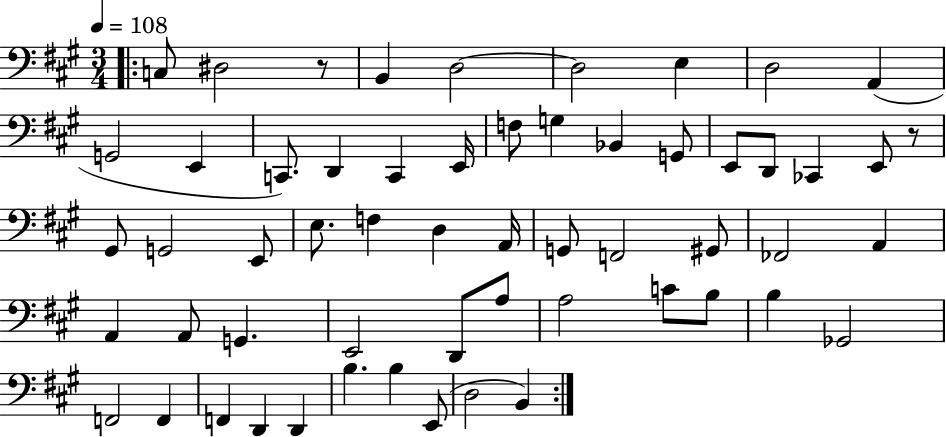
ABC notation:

X:1
T:
M:3/4
L:1/8
Q:1/4=108
K:A clef=bass
|: =C, ^D,4 z | B,,2 D,4- | D,4 E,2 | D,4 (A,,2 |
=G,,4 E,,2 | =C,,3/2) D,,2 =C,,2 E,,/2 | =F, =G,2 _B,,2 =G,, | E,, D,, _C,,2 E,, z |
G,, =G,,4 E,, | E,3/2 =F,2 D,2 A,,/2 | =G,, =F,,4 ^G,, | _F,,4 A,,2 |
A,,2 A,, =G,,3 | E,,4 D,, A, | A,4 =C B, | B,2 _G,,4 |
=F,,4 =F,,2 | =F,,2 D,,2 D,,2 | B,3 B,2 (E,, | D,4 B,,2) :|